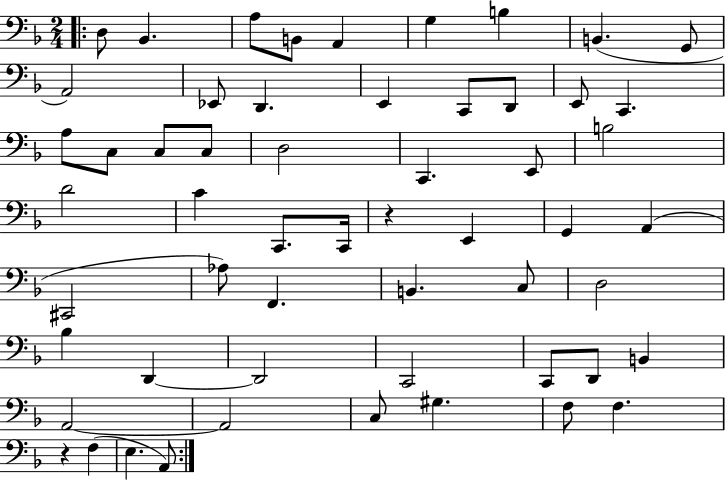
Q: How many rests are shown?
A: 2